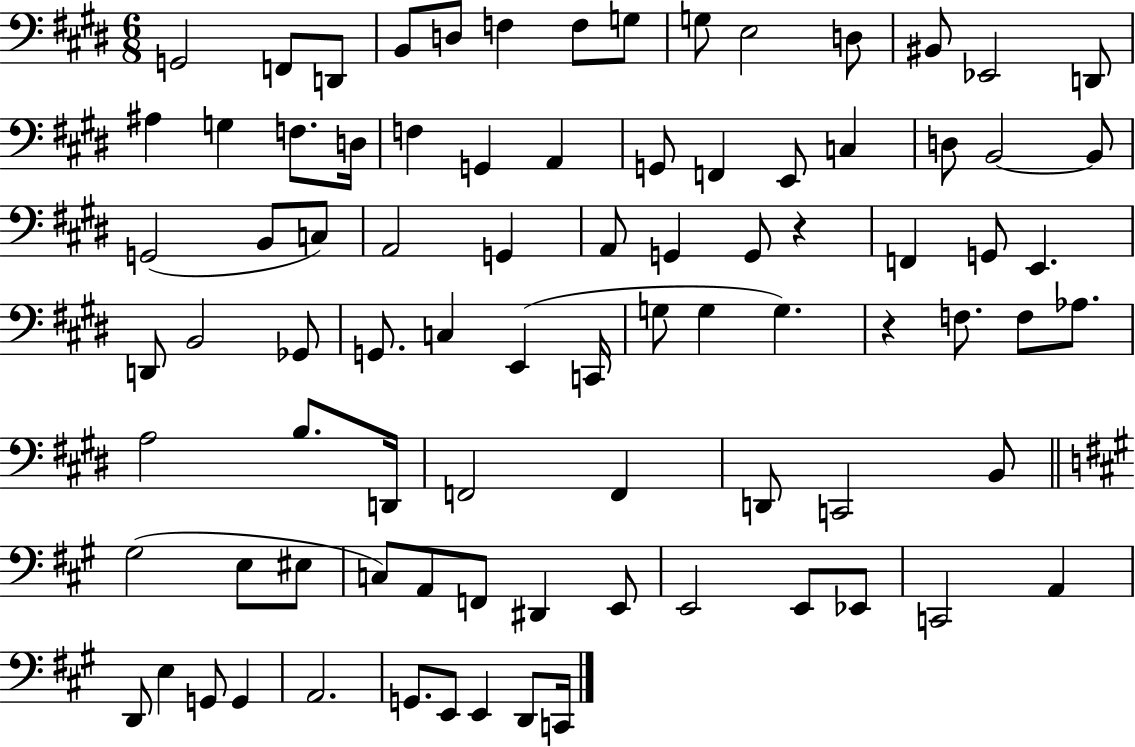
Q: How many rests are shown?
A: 2